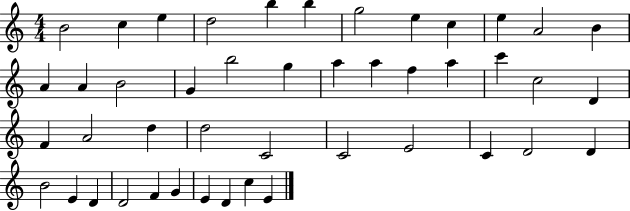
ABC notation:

X:1
T:
M:4/4
L:1/8
K:C
B4 c2 e2 | d4 b2 b2 | g4 e2 c2 | e2 A4 B2 |
A2 A2 B4 | G2 b4 g2 | a2 a2 f2 a2 | c'2 c4 D2 |
F2 A4 d2 | d4 C4 | C4 E4 | C2 D4 D2 |
B4 E2 D2 | D4 F2 G2 | E2 D2 c2 E2 |]